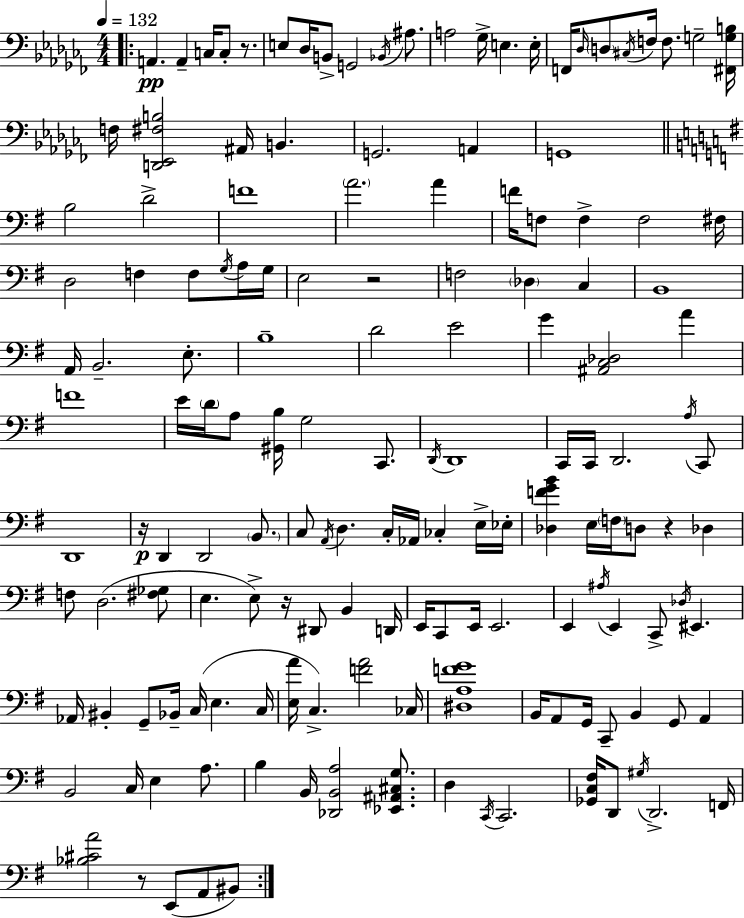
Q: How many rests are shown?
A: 6